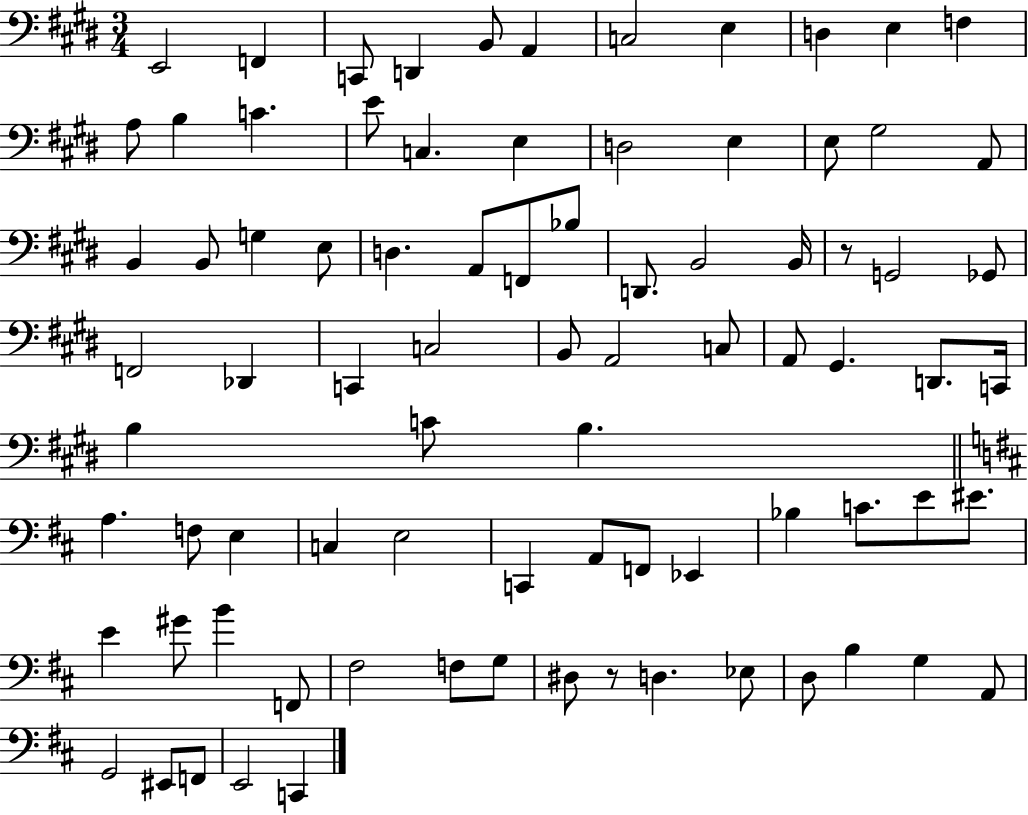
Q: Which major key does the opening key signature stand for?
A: E major